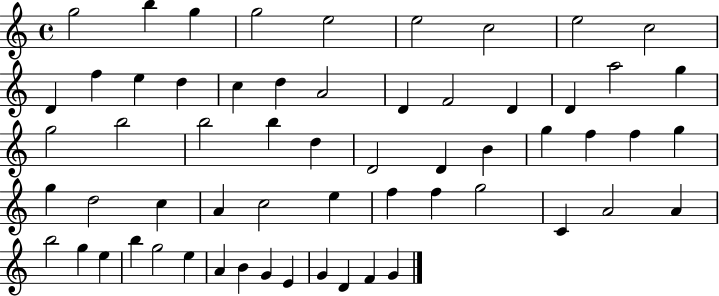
G5/h B5/q G5/q G5/h E5/h E5/h C5/h E5/h C5/h D4/q F5/q E5/q D5/q C5/q D5/q A4/h D4/q F4/h D4/q D4/q A5/h G5/q G5/h B5/h B5/h B5/q D5/q D4/h D4/q B4/q G5/q F5/q F5/q G5/q G5/q D5/h C5/q A4/q C5/h E5/q F5/q F5/q G5/h C4/q A4/h A4/q B5/h G5/q E5/q B5/q G5/h E5/q A4/q B4/q G4/q E4/q G4/q D4/q F4/q G4/q